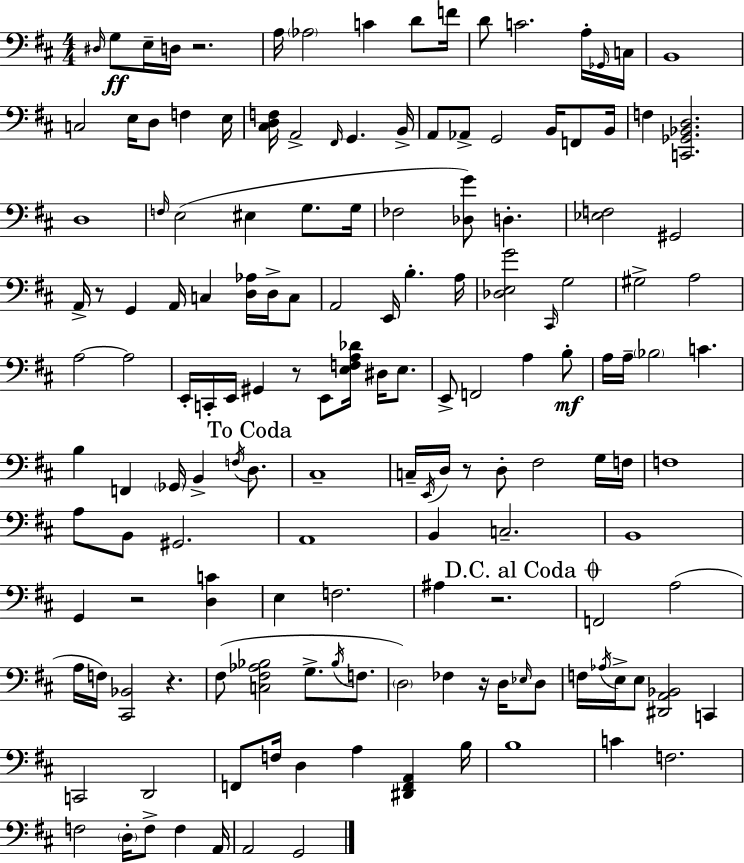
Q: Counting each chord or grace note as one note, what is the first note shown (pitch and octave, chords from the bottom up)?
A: D#3